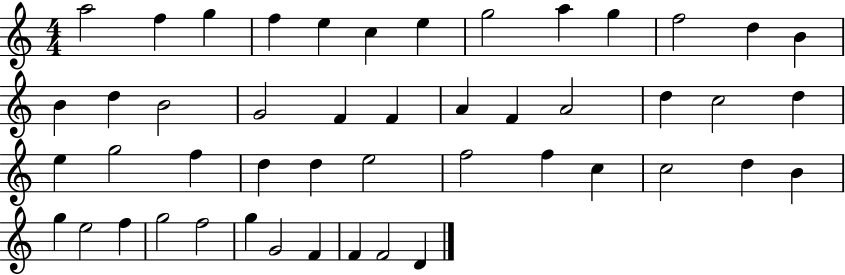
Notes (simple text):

A5/h F5/q G5/q F5/q E5/q C5/q E5/q G5/h A5/q G5/q F5/h D5/q B4/q B4/q D5/q B4/h G4/h F4/q F4/q A4/q F4/q A4/h D5/q C5/h D5/q E5/q G5/h F5/q D5/q D5/q E5/h F5/h F5/q C5/q C5/h D5/q B4/q G5/q E5/h F5/q G5/h F5/h G5/q G4/h F4/q F4/q F4/h D4/q